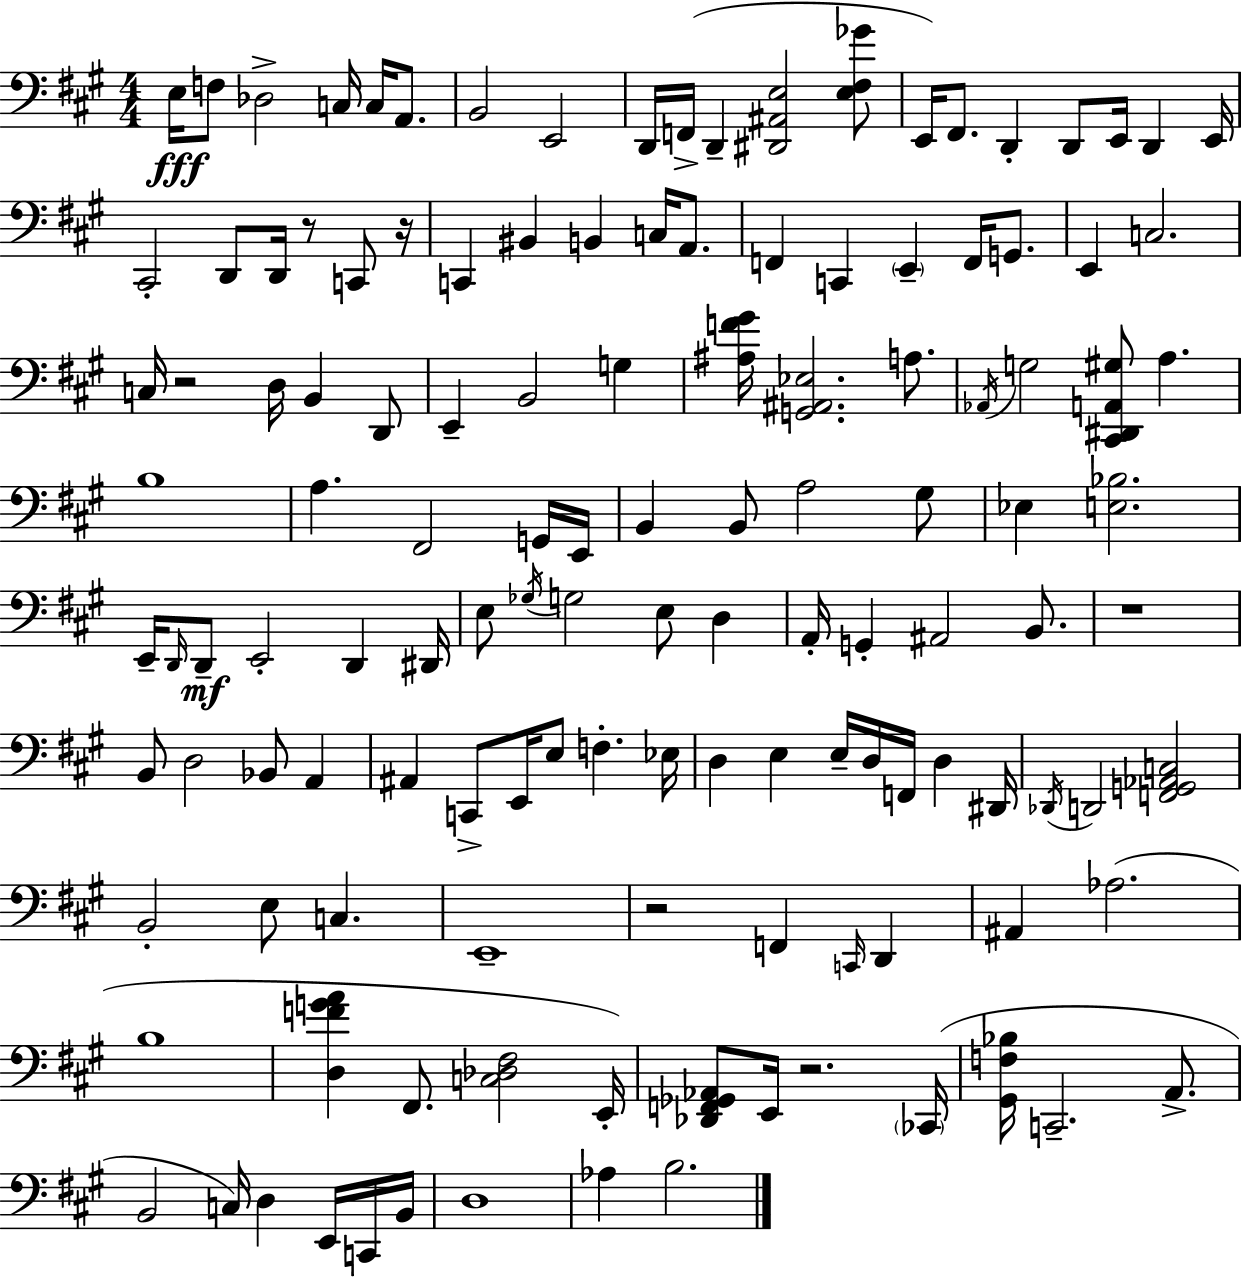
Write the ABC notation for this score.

X:1
T:
M:4/4
L:1/8
K:A clef=bass
!fff!E,/2 =F, !accent!_D,4 =C,/2 =C,/2 A,,3/2 | B,,4 E,,4 | D,,/2 (!accent!=F,,/2 !tenuto!D,,2 [^D,,^A,,E,]4 [E,^F,_G] | E,,/2) F,,3/2 .D,,2 D,, E,,/2 D,,2 E,,/2 |
.C,,4 D,, D,,/2 z =C,, z/2 | =C,,2 ^B,,2 =B,,2 =C,/2 A,,3/2 | =F,,2 =C,,2 !tenuto!E,,2 =F,,/2 =G,,3/2 | E,,2 =C,6 |
=C,/2 z4 D,/2 B,,2 D,, | !tenuto!E,,2 B,,4 =G,2 | [^A,=FG]/2 [=G,,^A,,_E,]6 =A,3/2 | {/_A,,/2} =G,4 [C,,^D,,=A,,^G,] =A,3 |
B,8 | A,3 F,,4 =G,,/2 E,,/2 | B,,2 B,, A,4 G, | _E,2 [=E,_B,]6 |
!tenuto!E,,/2 {D,,/2} !mf!!tenuto!D,, .E,,4 D,,2 ^D,,/2 | E, {/_G,/2} =G,4 E, D,2 | .A,,/2 .=G,,2 ^A,,4 B,,3/2 | z8 |
B,, D,4 _B,, A,,2 | ^A,,2 !accent!=C,, E,,/2 E, .=F,3 _E,/2 | D,2 E,2 !tenuto!E,/2 D,/2 =F,,/2 D,2 ^D,,/2 | {/_D,,/2} =D,,4 [=F,,=G,,_A,,=C,]4 |
.B,,4 E, =C,3 | !tenuto!E,,8 | z4 =F,,2 {=C,,/2} D,,2 | ^A,,2 (_A,6 |
B,8 | [D,=F=GA]2 ^F,,3/2 [=C,_D,^F,]4 .E,,/2) | [_D,,=F,,_G,,_A,,] E,,/2 z6 (_C,,/2 | [G,,=F,_B,]/2 !tenuto!=C,,6 !accent!A,,3/2 |
B,,4 =C,/2) D,2 E,,/2 =C,,/2 B,,/2 | D,8 | _A,2 B,6 |]